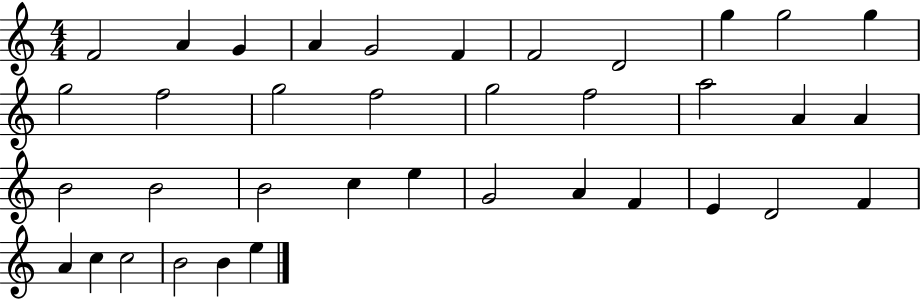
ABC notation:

X:1
T:
M:4/4
L:1/8
K:C
F4 A2 G2 | A2 G4 F2 | F4 D4 | g2 g4 g2 |
g4 f4 | g4 f4 | g4 f4 | a4 A2 A2 |
B4 B4 | B4 c2 e2 | G4 A2 F2 | E2 D4 F2 |
A2 c2 c4 | B4 B2 e2 |]